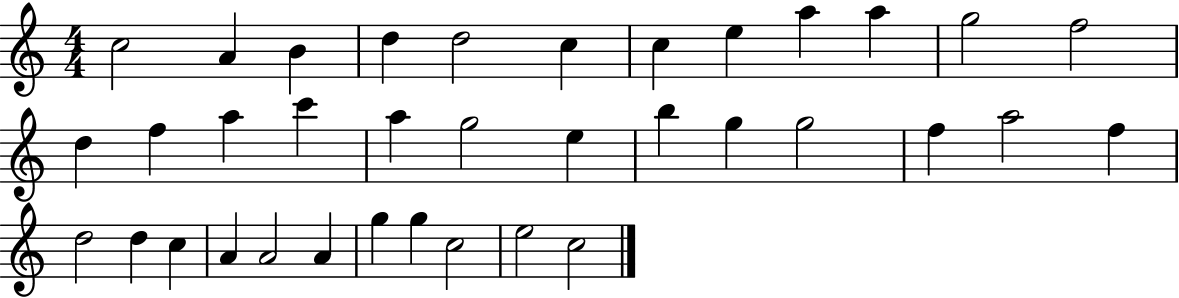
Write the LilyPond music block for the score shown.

{
  \clef treble
  \numericTimeSignature
  \time 4/4
  \key c \major
  c''2 a'4 b'4 | d''4 d''2 c''4 | c''4 e''4 a''4 a''4 | g''2 f''2 | \break d''4 f''4 a''4 c'''4 | a''4 g''2 e''4 | b''4 g''4 g''2 | f''4 a''2 f''4 | \break d''2 d''4 c''4 | a'4 a'2 a'4 | g''4 g''4 c''2 | e''2 c''2 | \break \bar "|."
}